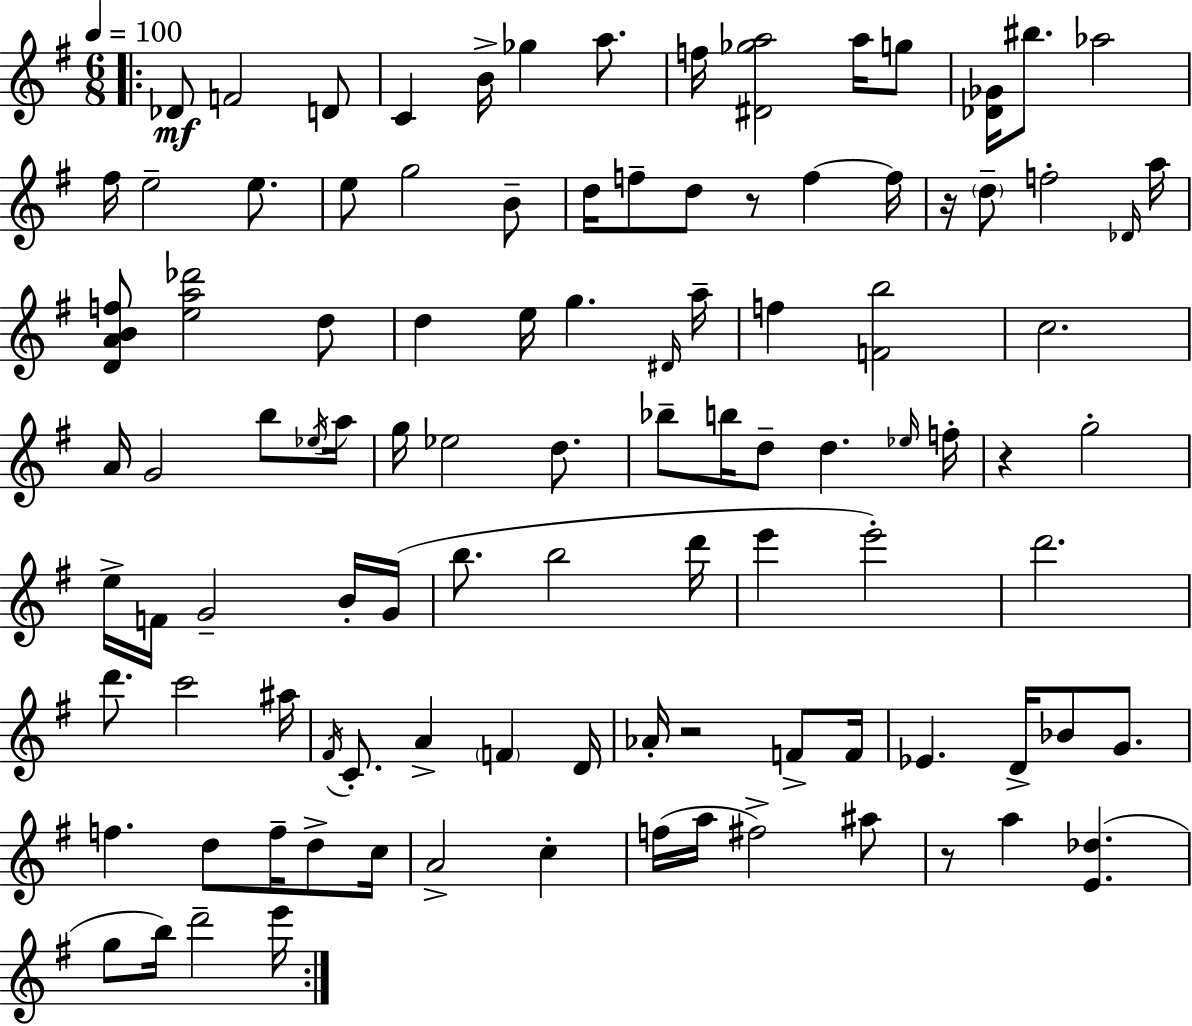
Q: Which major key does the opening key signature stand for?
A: G major